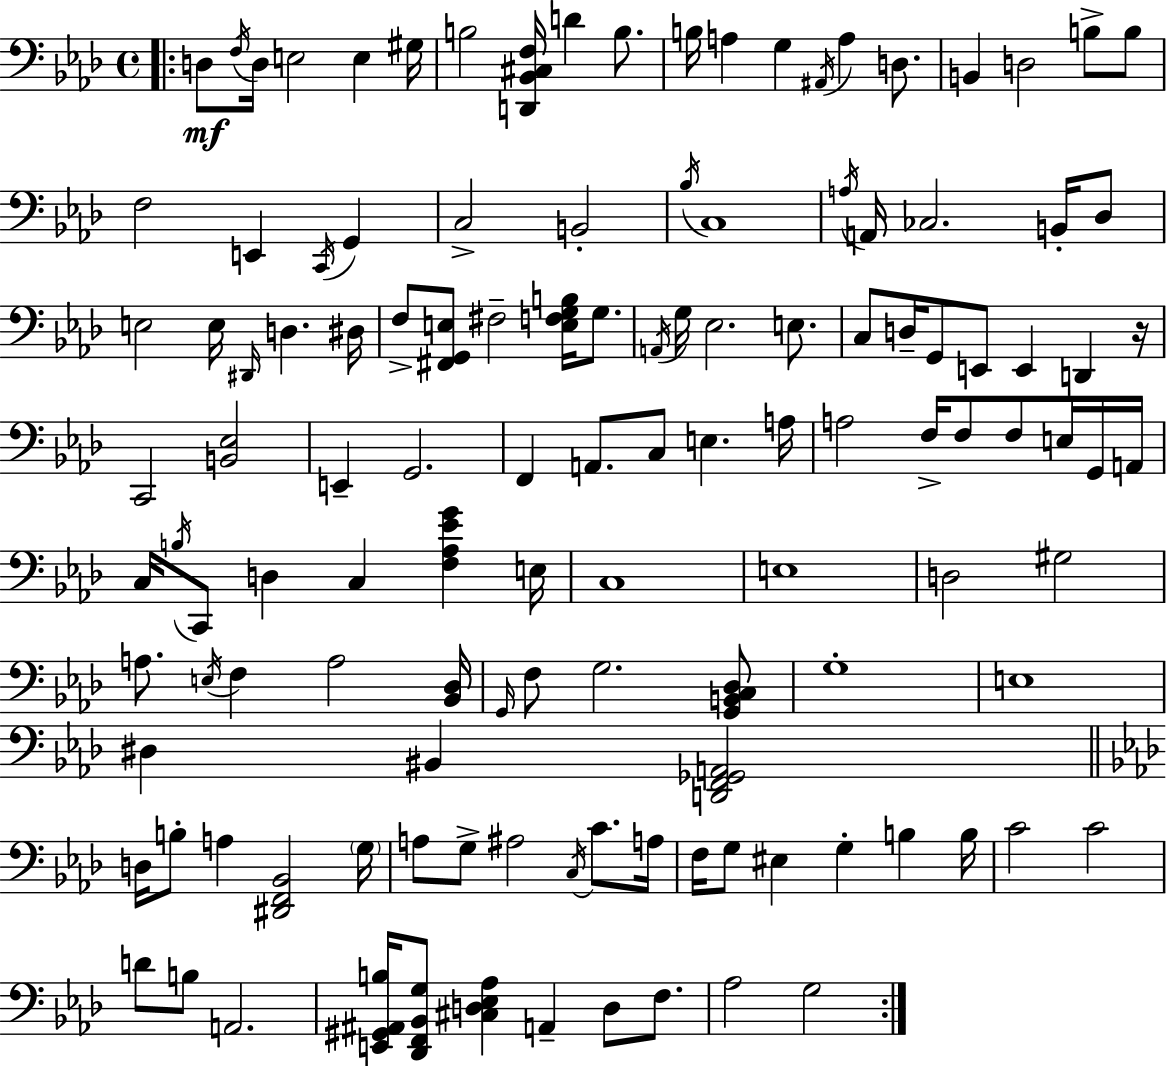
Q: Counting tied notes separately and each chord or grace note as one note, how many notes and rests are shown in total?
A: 125